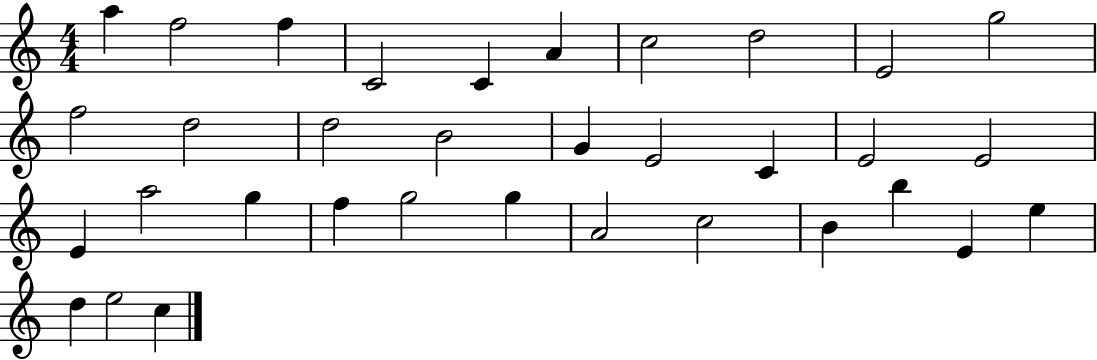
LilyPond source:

{
  \clef treble
  \numericTimeSignature
  \time 4/4
  \key c \major
  a''4 f''2 f''4 | c'2 c'4 a'4 | c''2 d''2 | e'2 g''2 | \break f''2 d''2 | d''2 b'2 | g'4 e'2 c'4 | e'2 e'2 | \break e'4 a''2 g''4 | f''4 g''2 g''4 | a'2 c''2 | b'4 b''4 e'4 e''4 | \break d''4 e''2 c''4 | \bar "|."
}